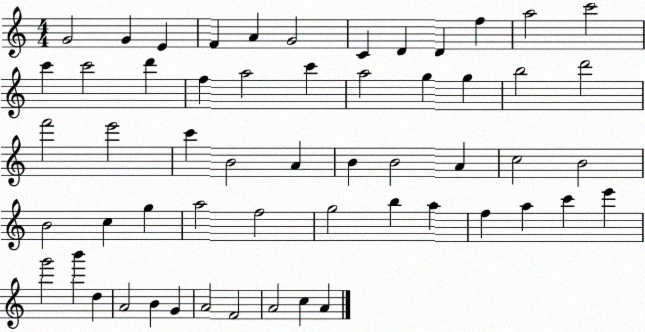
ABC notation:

X:1
T:
M:4/4
L:1/8
K:C
G4 G2 E2 | F2 A2 G4 | C2 D2 D2 f2 | a4 c'4 |
c'2 c'4 d'2 | f2 a4 c'2 | a4 g2 g2 | b4 d'4 |
f'4 e'4 | c'2 B4 A2 | B2 B4 A2 | c4 B4 |
B4 c2 g2 | a4 f4 | g4 b2 a2 | f2 a2 c'2 e'2 |
g'4 b'2 d2 | A4 B2 G2 | A4 F4 | A4 c2 A2 |]